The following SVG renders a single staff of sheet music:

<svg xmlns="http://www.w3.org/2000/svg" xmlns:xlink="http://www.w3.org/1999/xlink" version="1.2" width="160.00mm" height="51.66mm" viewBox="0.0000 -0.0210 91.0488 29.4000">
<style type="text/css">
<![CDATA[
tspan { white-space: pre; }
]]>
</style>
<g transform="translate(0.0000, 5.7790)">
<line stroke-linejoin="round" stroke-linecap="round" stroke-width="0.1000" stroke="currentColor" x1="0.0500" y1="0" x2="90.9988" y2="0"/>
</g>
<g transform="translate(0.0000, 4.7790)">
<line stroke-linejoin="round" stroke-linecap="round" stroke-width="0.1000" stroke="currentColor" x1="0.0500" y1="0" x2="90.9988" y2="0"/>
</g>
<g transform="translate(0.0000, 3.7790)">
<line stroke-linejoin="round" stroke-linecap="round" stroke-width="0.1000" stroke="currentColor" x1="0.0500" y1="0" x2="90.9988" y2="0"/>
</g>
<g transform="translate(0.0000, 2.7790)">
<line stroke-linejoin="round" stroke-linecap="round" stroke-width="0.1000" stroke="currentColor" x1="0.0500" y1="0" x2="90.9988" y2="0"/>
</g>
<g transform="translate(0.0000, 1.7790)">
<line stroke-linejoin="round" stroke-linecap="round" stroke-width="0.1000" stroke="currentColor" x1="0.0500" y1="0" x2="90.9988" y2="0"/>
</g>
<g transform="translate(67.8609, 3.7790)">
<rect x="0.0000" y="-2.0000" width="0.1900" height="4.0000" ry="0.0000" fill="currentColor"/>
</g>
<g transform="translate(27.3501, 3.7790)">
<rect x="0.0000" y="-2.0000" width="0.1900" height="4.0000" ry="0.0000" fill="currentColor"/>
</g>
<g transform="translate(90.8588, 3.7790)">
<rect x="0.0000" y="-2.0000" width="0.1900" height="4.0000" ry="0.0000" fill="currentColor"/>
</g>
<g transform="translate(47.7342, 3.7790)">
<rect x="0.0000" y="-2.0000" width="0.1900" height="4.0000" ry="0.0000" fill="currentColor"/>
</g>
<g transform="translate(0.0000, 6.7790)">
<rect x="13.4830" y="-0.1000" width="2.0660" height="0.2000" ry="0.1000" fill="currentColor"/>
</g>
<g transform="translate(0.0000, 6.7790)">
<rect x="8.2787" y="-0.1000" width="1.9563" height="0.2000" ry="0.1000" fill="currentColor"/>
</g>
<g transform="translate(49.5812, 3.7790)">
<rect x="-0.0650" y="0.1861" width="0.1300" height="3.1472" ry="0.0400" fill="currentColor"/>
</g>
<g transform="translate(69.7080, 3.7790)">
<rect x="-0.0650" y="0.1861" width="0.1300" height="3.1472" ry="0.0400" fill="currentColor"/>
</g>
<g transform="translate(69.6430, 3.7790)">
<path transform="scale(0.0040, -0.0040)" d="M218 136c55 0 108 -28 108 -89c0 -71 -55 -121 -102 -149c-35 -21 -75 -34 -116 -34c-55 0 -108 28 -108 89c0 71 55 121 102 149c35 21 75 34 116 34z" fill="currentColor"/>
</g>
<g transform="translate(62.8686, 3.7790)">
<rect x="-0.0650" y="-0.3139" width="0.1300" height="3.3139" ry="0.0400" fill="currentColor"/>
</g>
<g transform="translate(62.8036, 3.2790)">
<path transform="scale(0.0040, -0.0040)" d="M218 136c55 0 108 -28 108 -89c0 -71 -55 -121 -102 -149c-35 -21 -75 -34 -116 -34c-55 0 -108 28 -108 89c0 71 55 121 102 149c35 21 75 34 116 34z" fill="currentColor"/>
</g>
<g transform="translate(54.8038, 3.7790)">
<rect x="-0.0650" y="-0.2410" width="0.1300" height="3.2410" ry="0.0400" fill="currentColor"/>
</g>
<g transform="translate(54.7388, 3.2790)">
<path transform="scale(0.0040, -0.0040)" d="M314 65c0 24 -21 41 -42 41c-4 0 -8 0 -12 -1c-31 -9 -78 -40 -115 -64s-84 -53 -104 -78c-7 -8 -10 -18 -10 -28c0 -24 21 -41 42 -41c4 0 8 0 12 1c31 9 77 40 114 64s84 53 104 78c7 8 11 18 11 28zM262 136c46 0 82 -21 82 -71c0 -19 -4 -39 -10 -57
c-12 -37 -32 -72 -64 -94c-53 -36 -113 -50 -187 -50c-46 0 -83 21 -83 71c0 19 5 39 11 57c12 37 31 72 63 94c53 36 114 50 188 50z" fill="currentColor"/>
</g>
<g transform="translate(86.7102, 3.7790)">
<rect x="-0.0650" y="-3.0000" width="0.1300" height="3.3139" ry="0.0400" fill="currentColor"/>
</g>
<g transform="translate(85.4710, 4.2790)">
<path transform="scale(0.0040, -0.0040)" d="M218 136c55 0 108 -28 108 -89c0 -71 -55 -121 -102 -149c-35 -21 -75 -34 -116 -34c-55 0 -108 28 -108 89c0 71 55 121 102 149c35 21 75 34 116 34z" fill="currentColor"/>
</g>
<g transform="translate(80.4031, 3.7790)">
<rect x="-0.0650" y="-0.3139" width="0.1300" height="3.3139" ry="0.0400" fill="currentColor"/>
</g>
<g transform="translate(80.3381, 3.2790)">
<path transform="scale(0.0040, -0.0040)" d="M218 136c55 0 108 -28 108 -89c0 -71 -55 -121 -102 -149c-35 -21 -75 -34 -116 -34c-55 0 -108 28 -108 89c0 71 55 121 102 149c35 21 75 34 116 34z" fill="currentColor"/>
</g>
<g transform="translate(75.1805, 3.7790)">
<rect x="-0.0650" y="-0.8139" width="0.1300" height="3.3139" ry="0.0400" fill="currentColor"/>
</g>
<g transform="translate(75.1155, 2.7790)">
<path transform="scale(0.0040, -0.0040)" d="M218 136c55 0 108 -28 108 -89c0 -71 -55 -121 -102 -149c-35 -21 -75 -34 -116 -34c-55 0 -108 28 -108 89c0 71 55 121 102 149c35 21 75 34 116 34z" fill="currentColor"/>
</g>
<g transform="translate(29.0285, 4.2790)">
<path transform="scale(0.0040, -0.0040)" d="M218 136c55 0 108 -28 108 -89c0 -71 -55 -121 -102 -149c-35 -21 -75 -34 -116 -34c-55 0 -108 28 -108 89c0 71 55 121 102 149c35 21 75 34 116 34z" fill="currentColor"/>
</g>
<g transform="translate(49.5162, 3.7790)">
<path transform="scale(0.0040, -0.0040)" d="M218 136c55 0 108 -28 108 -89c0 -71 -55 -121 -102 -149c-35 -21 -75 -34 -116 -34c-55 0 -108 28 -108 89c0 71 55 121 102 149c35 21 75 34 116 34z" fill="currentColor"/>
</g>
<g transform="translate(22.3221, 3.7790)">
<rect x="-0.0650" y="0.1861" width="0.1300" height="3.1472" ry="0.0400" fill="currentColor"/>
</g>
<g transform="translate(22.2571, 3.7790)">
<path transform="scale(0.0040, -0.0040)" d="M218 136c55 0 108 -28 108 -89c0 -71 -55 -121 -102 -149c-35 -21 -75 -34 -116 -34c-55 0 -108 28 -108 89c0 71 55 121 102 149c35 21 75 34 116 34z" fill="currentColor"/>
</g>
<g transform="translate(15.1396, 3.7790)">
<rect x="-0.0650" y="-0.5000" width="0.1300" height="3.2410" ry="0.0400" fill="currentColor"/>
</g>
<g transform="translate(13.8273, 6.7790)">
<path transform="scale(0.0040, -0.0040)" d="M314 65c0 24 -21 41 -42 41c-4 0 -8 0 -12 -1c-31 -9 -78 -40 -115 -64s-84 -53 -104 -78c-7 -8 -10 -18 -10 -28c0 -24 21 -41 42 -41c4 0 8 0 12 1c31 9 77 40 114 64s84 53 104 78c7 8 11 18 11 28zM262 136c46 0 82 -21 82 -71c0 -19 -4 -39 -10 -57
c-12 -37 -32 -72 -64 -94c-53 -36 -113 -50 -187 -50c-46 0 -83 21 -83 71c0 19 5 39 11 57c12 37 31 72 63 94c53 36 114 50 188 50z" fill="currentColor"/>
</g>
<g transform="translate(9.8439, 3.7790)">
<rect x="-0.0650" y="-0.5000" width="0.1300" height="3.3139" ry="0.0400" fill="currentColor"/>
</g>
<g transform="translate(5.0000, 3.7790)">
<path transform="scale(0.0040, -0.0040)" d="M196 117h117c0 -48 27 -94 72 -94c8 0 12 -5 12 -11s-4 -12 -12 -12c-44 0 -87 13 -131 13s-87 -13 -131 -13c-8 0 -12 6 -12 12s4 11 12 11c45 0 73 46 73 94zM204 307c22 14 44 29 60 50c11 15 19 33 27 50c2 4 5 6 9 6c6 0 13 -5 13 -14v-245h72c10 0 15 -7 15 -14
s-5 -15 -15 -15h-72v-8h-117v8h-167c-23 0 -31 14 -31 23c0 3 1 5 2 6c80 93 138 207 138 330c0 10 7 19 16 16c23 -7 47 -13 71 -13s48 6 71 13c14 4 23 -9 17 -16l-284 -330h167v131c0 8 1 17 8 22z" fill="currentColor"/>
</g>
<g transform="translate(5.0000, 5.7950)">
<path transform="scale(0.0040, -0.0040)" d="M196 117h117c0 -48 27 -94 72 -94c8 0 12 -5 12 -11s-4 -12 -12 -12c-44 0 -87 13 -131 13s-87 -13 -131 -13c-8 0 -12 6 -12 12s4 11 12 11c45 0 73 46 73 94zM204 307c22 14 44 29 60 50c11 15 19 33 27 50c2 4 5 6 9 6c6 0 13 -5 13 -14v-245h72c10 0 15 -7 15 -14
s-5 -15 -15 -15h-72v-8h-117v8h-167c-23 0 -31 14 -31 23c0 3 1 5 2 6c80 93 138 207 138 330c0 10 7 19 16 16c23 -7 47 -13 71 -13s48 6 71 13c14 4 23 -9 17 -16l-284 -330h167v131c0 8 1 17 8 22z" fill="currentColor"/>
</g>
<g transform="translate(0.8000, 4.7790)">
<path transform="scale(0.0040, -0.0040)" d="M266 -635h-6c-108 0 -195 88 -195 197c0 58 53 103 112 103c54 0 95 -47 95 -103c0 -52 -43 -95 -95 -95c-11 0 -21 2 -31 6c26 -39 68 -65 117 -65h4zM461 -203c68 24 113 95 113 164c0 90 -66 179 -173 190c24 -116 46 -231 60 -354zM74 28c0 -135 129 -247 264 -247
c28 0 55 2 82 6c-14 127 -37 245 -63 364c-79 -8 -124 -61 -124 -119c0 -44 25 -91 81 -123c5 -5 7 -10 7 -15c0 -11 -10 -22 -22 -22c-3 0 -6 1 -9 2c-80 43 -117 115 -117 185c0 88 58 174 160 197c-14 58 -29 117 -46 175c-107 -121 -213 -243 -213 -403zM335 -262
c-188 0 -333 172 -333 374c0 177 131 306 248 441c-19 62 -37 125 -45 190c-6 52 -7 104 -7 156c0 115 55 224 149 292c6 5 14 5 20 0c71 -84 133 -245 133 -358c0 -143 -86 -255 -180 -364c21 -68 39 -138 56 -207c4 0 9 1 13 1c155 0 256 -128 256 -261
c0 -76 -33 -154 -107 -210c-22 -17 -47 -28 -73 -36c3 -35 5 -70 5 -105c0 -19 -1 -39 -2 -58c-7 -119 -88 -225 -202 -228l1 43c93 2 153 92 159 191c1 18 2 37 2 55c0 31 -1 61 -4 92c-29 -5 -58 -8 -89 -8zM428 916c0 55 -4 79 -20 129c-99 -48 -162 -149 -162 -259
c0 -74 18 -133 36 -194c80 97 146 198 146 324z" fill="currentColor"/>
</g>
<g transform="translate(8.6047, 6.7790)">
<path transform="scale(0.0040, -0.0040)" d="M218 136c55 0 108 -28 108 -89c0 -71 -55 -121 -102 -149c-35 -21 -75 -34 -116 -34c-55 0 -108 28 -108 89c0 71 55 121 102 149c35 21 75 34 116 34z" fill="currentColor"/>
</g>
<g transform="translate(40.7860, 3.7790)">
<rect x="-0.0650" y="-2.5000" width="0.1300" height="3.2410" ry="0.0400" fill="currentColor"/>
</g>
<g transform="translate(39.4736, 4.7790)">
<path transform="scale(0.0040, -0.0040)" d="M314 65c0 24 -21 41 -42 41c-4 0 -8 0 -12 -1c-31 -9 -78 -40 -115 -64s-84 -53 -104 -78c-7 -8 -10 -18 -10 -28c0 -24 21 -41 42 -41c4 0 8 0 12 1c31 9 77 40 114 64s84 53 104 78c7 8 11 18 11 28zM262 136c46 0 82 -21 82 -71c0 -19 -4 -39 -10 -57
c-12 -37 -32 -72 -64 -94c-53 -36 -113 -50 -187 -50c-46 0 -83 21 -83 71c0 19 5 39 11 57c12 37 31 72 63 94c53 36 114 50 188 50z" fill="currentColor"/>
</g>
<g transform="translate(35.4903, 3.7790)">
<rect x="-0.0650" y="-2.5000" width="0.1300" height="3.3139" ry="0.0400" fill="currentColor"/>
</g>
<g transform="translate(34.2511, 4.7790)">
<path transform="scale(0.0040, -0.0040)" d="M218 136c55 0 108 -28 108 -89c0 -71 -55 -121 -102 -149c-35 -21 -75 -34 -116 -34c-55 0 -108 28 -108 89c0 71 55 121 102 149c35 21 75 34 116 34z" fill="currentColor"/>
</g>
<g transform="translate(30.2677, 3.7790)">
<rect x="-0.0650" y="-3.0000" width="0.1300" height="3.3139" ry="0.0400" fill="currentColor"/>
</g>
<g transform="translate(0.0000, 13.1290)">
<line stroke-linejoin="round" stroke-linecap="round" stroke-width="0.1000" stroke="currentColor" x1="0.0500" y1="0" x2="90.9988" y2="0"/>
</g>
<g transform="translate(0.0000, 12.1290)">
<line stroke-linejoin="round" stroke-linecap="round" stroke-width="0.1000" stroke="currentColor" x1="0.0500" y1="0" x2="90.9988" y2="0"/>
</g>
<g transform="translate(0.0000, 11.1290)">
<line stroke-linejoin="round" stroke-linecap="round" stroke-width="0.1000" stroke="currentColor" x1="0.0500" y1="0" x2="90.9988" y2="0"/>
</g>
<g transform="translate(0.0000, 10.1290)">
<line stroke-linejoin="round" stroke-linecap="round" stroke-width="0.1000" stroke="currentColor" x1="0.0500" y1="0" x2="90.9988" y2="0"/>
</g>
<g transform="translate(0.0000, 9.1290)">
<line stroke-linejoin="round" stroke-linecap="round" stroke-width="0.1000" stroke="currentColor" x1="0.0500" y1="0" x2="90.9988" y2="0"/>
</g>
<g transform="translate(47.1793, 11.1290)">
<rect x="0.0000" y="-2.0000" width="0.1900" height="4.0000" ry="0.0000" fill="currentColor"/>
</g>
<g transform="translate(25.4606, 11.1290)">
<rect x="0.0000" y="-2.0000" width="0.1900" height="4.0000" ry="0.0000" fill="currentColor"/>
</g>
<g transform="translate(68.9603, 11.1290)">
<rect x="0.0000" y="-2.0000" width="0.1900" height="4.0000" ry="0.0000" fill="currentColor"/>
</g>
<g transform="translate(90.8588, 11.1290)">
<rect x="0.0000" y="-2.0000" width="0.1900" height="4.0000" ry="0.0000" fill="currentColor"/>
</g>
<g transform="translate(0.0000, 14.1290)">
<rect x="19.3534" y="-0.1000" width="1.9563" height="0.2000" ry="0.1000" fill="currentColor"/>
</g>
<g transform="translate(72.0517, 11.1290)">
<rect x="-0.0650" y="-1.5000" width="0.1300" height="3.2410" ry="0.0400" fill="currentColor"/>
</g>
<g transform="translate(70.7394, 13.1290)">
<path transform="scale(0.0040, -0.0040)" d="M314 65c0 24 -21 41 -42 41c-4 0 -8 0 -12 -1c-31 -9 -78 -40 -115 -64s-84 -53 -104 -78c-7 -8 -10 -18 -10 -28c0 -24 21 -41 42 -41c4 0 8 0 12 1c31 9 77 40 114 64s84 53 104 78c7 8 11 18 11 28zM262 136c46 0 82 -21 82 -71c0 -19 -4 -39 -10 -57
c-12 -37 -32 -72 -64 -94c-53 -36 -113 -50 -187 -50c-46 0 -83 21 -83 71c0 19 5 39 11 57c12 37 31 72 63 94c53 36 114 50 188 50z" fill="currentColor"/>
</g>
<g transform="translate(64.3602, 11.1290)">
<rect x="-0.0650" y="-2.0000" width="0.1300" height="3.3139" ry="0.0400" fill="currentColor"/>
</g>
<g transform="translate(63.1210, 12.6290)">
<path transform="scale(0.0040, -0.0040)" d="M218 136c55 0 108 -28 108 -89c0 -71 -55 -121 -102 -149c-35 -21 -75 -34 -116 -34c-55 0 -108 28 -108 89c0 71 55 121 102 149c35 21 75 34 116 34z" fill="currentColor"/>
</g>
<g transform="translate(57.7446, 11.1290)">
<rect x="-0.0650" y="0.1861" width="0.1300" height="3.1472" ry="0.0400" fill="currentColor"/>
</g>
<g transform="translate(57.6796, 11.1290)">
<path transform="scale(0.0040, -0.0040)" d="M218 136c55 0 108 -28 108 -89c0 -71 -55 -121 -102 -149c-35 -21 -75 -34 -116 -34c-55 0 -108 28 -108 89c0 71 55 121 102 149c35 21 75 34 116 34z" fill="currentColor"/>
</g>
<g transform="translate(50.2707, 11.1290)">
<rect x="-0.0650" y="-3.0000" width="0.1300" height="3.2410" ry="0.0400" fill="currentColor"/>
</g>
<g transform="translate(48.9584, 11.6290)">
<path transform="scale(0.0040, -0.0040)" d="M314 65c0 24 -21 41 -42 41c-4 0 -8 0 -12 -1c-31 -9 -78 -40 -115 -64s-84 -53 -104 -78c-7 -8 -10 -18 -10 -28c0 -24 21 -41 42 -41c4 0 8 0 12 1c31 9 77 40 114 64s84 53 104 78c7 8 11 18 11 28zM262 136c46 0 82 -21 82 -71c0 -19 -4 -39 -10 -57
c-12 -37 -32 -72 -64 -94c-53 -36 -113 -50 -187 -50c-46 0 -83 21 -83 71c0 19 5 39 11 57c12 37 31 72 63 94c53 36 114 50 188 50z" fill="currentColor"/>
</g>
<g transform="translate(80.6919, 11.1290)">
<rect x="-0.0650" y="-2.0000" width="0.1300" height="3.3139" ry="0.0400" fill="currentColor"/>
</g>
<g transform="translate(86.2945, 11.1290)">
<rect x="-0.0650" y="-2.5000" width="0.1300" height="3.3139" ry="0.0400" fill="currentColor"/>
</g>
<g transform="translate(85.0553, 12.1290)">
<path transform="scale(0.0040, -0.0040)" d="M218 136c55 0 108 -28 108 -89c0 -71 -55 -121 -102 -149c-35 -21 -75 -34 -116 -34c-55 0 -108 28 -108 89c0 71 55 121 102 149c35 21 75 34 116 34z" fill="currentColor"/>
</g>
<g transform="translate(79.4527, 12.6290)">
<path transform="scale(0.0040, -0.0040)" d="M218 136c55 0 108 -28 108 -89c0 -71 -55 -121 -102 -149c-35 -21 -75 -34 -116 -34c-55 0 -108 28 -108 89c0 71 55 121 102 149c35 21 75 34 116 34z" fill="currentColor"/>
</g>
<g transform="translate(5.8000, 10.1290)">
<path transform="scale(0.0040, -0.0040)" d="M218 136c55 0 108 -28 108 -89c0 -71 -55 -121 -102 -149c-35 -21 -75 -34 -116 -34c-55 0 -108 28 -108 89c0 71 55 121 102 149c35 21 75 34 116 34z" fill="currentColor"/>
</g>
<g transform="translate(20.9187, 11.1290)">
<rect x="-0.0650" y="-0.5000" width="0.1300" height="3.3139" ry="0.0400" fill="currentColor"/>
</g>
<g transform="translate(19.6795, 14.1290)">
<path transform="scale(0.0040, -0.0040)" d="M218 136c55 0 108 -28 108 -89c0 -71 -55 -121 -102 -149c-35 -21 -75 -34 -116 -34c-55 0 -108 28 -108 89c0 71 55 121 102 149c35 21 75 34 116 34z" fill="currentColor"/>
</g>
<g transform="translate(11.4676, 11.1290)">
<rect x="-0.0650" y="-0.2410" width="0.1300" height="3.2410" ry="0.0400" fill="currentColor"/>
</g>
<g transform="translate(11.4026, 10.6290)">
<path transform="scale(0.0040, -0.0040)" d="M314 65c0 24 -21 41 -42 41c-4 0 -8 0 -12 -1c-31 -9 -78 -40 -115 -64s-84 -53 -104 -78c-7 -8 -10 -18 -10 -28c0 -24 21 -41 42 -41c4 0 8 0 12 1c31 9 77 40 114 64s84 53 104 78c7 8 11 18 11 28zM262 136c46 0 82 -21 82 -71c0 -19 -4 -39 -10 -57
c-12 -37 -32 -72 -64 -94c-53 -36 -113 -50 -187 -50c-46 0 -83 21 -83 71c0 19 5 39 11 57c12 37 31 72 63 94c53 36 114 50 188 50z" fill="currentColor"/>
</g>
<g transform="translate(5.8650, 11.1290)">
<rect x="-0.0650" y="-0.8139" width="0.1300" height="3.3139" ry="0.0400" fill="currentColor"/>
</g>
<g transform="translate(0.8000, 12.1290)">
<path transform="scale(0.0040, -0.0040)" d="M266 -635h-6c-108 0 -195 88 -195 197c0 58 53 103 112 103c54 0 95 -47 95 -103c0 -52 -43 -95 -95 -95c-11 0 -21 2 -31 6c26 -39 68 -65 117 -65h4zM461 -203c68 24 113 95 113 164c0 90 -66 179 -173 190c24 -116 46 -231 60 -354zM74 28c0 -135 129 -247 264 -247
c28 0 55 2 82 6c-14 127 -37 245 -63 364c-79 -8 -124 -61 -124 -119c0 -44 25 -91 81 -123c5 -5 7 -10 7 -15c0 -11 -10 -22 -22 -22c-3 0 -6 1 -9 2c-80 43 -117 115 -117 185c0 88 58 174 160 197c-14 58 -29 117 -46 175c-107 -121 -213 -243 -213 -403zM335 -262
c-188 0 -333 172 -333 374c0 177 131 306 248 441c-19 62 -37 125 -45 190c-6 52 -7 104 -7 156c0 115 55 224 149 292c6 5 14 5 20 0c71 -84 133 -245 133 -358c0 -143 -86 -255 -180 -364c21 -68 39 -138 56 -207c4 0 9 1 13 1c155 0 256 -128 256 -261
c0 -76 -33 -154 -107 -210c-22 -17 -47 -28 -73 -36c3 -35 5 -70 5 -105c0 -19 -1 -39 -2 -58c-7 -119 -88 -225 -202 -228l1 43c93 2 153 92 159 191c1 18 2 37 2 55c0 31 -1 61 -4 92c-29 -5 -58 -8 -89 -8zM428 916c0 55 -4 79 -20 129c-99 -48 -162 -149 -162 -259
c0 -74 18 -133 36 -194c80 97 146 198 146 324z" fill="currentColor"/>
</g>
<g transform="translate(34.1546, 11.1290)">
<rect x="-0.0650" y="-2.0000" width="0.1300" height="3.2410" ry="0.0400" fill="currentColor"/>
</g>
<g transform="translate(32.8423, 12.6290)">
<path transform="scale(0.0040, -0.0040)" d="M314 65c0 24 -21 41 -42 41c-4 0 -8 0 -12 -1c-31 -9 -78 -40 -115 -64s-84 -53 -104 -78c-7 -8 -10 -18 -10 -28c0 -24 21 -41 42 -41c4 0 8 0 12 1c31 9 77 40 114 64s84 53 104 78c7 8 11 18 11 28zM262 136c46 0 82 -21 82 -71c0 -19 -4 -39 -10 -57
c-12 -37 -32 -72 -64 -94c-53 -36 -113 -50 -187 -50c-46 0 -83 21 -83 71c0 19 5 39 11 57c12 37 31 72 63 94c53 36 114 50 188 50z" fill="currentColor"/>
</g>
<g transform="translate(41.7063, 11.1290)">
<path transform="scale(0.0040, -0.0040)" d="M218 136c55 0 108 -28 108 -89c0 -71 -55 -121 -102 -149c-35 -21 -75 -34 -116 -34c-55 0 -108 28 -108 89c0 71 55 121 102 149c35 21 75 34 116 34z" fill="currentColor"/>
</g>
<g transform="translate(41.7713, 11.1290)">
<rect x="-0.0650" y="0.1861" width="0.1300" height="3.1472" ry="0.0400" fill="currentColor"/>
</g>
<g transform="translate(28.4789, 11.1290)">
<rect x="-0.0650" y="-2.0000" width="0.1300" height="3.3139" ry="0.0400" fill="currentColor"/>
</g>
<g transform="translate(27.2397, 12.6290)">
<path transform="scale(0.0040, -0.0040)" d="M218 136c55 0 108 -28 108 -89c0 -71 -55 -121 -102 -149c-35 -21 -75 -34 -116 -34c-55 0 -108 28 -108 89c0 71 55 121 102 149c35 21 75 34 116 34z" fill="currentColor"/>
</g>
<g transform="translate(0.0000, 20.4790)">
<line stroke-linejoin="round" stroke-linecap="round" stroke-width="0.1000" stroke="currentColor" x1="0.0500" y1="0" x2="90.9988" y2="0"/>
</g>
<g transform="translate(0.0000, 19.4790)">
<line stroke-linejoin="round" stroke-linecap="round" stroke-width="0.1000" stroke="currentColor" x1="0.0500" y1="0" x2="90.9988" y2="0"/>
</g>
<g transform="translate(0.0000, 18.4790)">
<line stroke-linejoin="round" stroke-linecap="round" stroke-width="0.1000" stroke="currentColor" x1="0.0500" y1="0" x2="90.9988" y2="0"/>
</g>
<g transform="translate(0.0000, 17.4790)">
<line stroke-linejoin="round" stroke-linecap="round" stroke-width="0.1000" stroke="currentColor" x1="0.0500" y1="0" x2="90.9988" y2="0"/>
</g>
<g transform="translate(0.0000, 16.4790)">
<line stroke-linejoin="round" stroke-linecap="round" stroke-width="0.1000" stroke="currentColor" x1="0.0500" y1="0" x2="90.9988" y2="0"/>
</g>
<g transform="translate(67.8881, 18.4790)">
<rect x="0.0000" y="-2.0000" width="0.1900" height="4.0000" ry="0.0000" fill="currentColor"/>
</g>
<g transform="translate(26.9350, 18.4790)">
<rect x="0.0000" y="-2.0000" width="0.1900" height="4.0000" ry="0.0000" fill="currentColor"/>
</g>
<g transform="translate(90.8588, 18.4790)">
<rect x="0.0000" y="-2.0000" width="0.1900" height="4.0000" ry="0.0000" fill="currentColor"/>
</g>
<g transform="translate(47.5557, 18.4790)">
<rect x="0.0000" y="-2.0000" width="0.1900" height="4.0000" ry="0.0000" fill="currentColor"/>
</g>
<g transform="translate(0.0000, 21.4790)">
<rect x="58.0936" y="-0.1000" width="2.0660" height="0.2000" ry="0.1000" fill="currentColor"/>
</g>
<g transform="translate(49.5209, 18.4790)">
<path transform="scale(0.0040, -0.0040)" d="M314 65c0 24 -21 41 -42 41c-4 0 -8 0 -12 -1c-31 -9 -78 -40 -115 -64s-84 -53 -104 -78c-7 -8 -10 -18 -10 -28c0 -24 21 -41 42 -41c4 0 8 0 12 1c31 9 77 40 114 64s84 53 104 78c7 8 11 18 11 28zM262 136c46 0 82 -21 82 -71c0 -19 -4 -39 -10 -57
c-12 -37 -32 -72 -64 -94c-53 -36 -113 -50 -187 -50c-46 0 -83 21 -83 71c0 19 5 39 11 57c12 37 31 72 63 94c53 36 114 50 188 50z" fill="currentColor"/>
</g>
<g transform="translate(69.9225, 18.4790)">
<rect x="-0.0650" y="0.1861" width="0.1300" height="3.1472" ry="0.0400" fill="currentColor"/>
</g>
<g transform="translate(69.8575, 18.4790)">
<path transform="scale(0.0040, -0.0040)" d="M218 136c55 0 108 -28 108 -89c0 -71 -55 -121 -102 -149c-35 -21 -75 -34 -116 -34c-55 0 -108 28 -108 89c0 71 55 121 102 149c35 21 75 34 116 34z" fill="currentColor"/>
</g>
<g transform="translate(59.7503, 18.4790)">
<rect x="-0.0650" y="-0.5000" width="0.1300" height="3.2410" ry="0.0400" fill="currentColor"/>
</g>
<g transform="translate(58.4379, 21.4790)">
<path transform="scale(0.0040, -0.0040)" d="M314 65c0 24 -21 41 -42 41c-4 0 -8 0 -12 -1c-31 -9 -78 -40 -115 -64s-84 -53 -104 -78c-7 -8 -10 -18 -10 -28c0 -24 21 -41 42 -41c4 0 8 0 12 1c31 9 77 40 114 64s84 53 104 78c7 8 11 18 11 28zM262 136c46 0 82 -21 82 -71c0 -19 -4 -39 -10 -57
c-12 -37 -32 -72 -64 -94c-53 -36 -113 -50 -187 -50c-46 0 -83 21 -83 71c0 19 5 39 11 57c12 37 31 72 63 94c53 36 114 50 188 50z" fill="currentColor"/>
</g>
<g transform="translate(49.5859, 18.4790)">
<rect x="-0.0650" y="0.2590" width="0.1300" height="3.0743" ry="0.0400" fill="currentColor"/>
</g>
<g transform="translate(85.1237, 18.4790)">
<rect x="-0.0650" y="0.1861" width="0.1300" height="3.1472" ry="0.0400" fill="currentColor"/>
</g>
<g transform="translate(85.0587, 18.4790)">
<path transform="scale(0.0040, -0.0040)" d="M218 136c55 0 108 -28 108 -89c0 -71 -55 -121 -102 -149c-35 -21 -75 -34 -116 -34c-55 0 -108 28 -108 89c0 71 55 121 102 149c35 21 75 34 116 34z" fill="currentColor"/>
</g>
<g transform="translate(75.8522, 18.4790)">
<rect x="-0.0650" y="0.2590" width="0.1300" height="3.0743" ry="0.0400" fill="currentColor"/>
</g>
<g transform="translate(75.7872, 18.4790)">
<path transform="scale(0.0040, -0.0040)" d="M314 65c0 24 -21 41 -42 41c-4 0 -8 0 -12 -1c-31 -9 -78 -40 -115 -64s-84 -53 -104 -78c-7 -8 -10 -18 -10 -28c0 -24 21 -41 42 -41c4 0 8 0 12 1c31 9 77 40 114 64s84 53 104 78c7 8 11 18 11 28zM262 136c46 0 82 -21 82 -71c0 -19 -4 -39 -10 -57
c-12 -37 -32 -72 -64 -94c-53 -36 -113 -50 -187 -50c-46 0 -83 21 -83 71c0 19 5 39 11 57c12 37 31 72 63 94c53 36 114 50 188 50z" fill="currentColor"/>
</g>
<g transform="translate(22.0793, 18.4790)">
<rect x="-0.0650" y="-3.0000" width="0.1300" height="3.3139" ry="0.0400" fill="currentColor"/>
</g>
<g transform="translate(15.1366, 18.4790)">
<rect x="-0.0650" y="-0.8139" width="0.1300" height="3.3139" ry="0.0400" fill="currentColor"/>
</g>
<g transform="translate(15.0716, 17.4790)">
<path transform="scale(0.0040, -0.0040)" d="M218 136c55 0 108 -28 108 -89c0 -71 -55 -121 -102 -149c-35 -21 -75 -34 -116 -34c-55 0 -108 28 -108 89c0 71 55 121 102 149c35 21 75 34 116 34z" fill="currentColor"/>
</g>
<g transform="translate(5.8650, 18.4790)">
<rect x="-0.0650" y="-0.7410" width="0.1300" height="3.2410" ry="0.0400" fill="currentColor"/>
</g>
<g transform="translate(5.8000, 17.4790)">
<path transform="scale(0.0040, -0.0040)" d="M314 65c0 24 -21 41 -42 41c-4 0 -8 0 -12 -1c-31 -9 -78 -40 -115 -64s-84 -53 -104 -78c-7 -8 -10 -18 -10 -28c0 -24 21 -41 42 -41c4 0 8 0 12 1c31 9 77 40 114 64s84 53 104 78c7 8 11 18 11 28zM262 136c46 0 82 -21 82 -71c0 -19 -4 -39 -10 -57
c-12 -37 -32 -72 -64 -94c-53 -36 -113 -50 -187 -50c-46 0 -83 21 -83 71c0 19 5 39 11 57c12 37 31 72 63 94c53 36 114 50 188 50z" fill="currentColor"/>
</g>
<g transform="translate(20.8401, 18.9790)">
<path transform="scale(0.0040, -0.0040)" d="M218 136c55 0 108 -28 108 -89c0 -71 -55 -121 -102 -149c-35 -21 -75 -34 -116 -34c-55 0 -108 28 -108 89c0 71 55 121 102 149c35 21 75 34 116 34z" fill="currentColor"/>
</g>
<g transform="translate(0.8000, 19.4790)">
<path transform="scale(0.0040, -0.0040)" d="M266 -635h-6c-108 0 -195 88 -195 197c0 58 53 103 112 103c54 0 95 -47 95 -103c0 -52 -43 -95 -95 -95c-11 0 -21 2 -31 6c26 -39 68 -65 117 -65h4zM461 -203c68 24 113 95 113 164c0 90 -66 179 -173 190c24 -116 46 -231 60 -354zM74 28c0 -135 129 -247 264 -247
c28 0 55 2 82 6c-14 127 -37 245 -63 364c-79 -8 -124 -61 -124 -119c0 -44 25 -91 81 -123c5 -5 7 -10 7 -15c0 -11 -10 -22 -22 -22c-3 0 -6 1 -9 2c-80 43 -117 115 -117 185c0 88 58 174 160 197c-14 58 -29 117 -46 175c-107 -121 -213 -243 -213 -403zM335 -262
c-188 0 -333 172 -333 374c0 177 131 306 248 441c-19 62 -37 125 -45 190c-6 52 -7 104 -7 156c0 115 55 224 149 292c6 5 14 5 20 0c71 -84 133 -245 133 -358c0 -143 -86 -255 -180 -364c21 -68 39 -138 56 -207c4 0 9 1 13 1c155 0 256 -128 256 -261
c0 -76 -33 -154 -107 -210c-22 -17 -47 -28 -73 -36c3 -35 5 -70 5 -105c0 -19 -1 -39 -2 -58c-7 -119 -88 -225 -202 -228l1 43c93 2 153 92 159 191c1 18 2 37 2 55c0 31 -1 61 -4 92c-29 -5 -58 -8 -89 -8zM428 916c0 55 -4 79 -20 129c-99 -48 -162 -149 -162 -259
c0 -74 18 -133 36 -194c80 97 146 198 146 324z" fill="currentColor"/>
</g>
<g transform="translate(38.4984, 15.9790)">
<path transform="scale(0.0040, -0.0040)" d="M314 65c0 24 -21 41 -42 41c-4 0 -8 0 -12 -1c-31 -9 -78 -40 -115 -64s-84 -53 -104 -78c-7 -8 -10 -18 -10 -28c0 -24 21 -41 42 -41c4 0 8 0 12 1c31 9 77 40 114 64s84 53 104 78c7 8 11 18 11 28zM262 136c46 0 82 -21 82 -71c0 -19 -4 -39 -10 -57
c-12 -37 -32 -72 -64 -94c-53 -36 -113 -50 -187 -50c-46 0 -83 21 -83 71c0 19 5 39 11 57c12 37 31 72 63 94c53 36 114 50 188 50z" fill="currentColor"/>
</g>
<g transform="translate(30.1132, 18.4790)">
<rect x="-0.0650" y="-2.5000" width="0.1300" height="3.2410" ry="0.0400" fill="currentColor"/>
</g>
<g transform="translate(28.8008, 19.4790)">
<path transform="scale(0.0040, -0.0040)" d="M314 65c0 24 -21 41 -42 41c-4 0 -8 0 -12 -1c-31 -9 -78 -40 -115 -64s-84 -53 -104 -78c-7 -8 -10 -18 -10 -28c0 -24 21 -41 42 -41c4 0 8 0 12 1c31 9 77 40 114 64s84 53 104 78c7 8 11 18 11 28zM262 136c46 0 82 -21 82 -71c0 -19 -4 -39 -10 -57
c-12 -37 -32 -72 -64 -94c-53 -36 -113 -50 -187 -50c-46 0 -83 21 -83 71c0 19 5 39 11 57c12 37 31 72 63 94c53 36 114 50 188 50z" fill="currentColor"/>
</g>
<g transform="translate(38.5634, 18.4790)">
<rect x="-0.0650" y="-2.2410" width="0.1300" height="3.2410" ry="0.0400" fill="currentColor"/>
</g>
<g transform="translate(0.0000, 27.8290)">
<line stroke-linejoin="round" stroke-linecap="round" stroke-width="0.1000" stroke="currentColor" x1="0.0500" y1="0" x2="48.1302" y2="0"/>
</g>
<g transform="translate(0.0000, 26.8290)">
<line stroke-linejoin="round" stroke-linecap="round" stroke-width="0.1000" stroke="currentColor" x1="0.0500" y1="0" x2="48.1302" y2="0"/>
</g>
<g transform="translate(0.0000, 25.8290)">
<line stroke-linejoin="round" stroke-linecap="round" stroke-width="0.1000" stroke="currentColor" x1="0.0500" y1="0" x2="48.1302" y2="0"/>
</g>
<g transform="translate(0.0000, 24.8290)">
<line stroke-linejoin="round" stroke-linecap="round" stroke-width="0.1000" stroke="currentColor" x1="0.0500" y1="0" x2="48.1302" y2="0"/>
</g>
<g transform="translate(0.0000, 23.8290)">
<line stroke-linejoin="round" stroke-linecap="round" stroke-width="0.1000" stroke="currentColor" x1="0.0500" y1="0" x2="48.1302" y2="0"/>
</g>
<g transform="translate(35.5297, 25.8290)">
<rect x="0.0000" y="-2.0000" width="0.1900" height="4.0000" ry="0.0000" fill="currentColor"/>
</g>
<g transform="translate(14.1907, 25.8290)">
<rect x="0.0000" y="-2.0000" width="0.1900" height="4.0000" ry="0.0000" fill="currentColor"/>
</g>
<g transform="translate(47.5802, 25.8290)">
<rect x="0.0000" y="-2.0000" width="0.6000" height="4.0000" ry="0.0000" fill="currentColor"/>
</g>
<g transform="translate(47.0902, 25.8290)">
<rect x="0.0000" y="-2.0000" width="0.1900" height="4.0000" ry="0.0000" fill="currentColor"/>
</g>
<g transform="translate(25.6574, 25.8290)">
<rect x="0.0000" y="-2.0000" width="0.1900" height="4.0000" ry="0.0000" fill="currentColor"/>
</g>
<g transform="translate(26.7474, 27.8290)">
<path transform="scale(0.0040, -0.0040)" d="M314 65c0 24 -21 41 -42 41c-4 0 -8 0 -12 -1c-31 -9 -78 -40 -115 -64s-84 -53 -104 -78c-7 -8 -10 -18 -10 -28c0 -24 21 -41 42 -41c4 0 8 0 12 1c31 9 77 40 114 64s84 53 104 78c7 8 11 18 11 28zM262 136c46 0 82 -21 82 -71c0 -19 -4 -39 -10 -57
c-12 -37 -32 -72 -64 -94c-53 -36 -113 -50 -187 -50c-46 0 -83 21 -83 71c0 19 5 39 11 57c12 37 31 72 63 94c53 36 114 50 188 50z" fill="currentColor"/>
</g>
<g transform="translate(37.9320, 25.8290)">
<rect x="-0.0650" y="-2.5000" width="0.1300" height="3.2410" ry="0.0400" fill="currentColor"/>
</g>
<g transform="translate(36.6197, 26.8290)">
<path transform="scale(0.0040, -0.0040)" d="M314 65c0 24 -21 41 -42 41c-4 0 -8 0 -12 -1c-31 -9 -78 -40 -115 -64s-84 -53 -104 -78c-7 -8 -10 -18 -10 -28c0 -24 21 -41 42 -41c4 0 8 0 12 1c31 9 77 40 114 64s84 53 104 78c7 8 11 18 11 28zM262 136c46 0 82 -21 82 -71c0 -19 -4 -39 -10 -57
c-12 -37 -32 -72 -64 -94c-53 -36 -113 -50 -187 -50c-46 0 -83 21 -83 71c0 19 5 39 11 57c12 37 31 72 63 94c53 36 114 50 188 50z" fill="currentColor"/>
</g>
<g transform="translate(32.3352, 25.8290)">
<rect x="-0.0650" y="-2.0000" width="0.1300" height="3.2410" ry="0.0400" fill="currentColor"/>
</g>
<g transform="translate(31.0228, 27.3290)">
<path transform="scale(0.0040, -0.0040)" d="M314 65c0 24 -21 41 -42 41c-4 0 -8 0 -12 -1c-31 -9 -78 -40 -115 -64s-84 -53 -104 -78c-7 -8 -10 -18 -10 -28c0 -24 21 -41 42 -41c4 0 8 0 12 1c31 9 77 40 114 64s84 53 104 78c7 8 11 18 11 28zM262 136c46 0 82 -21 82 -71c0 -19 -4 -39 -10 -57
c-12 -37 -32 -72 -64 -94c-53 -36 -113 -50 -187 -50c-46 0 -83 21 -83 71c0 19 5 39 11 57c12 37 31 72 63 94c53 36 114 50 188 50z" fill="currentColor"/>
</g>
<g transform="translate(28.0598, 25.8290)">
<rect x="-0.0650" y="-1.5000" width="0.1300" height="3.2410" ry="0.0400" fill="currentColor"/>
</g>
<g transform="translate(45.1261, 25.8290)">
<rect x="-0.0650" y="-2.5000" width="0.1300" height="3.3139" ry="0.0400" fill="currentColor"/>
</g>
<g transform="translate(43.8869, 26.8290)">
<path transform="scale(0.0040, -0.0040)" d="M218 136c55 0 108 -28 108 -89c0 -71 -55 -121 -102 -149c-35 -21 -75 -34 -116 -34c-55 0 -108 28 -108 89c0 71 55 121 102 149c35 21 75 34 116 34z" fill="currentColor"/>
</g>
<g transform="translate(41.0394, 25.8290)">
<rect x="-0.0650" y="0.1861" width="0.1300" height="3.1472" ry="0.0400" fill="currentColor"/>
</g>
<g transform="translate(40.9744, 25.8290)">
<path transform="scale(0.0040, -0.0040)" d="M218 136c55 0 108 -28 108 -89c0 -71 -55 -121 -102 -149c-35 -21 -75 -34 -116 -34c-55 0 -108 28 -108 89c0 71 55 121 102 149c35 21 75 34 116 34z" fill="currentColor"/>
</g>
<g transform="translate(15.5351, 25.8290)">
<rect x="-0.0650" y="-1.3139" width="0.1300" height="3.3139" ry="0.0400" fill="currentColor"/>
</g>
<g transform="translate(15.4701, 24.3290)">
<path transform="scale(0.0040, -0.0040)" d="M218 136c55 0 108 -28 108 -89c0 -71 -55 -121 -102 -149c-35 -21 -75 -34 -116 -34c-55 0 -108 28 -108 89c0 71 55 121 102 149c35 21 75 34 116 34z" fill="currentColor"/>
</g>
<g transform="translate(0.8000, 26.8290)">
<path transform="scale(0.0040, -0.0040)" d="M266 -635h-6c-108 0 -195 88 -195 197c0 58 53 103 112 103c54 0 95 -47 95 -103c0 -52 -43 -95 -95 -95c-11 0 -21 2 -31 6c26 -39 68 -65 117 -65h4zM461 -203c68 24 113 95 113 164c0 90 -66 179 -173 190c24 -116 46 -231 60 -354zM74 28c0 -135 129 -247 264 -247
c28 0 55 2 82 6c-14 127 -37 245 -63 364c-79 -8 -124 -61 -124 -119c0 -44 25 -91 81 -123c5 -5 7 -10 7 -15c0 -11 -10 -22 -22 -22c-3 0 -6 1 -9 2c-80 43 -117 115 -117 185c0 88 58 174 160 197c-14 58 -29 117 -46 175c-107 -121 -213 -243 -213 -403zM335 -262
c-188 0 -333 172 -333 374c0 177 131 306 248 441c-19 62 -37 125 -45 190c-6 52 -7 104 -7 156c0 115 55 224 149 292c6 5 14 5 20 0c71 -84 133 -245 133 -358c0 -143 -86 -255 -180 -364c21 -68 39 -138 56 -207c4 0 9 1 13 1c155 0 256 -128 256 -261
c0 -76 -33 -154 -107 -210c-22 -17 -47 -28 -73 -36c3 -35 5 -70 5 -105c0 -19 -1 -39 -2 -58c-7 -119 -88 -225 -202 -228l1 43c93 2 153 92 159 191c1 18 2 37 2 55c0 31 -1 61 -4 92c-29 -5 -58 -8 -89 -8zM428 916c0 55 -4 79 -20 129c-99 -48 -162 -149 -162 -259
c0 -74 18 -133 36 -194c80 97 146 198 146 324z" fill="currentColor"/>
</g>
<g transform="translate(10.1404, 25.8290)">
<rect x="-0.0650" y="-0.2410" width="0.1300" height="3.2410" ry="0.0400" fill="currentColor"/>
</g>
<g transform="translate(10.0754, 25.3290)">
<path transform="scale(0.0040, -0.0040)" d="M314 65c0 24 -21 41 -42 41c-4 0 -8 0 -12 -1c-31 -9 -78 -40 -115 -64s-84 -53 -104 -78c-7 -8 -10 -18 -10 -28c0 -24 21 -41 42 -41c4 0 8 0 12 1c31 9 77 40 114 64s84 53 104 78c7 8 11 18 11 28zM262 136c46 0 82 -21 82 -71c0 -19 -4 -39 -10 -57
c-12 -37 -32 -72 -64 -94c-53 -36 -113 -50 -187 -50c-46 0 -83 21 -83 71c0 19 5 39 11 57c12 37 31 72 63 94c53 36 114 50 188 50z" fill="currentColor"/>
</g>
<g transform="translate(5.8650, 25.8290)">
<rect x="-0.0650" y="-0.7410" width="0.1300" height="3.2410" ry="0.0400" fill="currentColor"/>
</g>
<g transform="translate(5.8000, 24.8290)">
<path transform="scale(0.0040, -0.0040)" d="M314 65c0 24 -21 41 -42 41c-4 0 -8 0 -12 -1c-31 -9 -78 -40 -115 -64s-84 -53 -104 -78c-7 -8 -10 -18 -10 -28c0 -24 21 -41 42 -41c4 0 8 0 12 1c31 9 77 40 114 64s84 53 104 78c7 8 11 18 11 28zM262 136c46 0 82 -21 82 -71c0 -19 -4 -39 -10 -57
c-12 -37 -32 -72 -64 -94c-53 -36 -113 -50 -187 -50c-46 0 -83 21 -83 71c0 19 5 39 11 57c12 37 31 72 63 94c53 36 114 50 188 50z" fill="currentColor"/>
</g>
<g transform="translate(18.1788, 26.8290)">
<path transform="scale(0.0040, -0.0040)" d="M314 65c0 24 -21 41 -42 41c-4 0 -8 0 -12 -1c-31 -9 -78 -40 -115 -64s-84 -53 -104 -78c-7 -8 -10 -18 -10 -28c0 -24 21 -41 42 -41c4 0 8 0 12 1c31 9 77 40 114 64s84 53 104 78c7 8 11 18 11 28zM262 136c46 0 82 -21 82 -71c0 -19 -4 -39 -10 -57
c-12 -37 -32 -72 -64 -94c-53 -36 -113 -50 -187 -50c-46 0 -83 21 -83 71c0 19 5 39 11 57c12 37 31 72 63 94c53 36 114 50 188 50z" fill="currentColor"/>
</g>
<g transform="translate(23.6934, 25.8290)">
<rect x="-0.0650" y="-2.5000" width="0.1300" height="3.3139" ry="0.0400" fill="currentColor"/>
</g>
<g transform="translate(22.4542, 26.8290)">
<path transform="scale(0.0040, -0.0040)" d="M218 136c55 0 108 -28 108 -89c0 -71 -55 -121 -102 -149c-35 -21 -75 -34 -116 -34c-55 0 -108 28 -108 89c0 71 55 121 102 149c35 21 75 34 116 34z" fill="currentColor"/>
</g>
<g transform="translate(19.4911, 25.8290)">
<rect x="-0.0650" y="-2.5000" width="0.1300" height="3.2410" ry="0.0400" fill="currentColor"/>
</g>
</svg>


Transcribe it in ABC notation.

X:1
T:
M:4/4
L:1/8
K:C
C2 C4 B2 | A2 G2 G4 | B2 c4 c2 | B2 d2 c2 A2 |
d2 c4 C2 | F2 F4 B2 | A4 B2 F2 | E4 F2 G2 |
d4 d2 A2 | G4 g4 | B4 C4 | B2 B4 B2 |
d4 c4 | e2 G4 G2 | E4 F4 | G4 B2 G2 |]